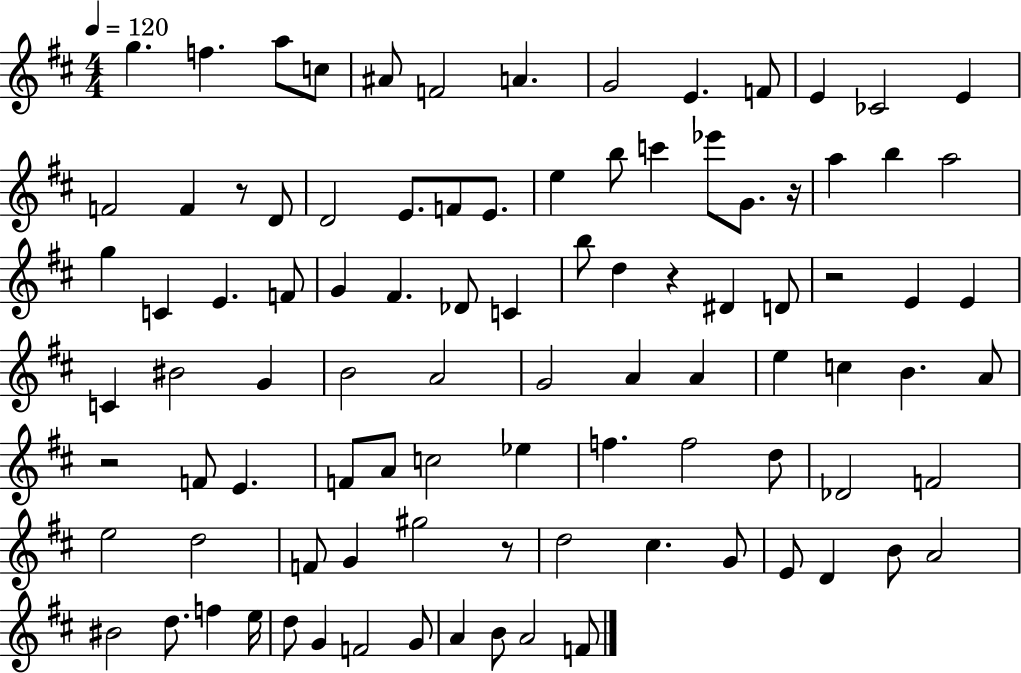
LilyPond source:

{
  \clef treble
  \numericTimeSignature
  \time 4/4
  \key d \major
  \tempo 4 = 120
  g''4. f''4. a''8 c''8 | ais'8 f'2 a'4. | g'2 e'4. f'8 | e'4 ces'2 e'4 | \break f'2 f'4 r8 d'8 | d'2 e'8. f'8 e'8. | e''4 b''8 c'''4 ees'''8 g'8. r16 | a''4 b''4 a''2 | \break g''4 c'4 e'4. f'8 | g'4 fis'4. des'8 c'4 | b''8 d''4 r4 dis'4 d'8 | r2 e'4 e'4 | \break c'4 bis'2 g'4 | b'2 a'2 | g'2 a'4 a'4 | e''4 c''4 b'4. a'8 | \break r2 f'8 e'4. | f'8 a'8 c''2 ees''4 | f''4. f''2 d''8 | des'2 f'2 | \break e''2 d''2 | f'8 g'4 gis''2 r8 | d''2 cis''4. g'8 | e'8 d'4 b'8 a'2 | \break bis'2 d''8. f''4 e''16 | d''8 g'4 f'2 g'8 | a'4 b'8 a'2 f'8 | \bar "|."
}